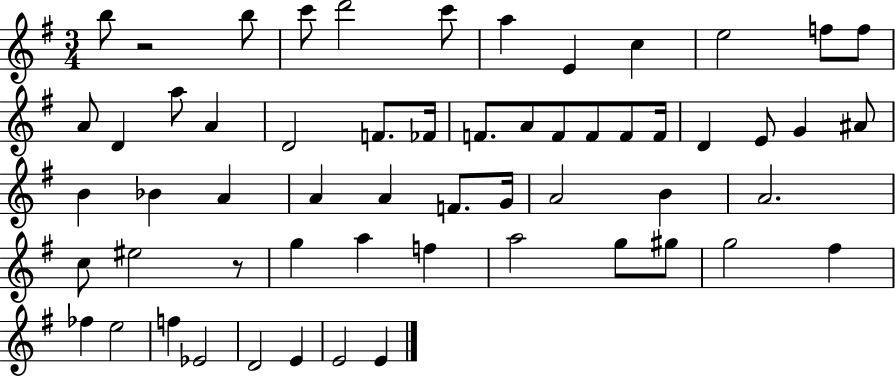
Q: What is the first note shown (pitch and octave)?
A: B5